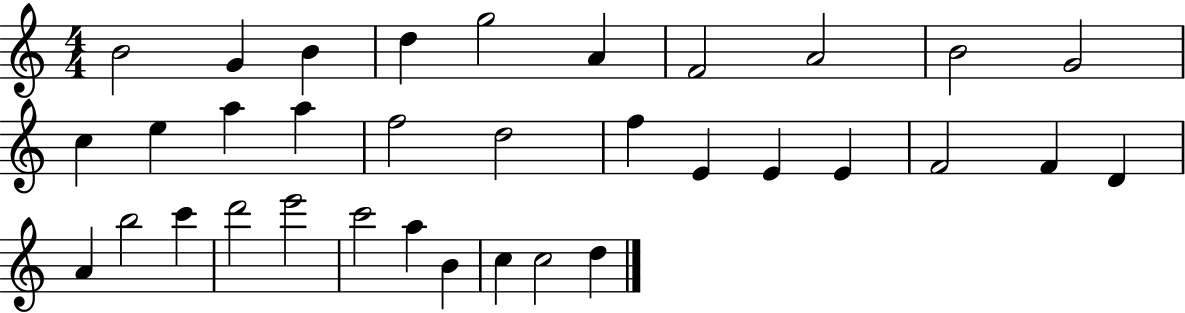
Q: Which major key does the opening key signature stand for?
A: C major